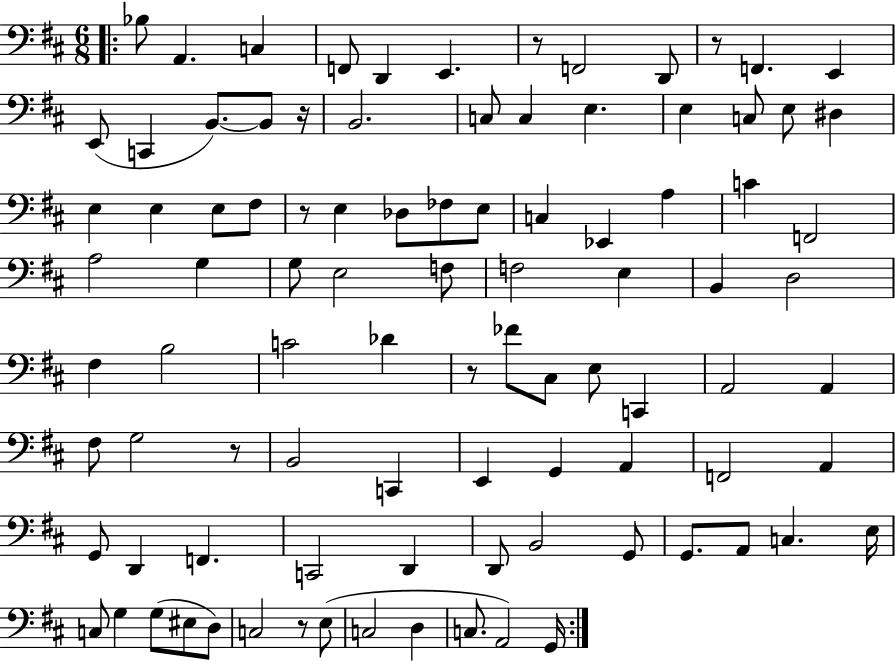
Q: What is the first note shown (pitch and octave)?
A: Bb3